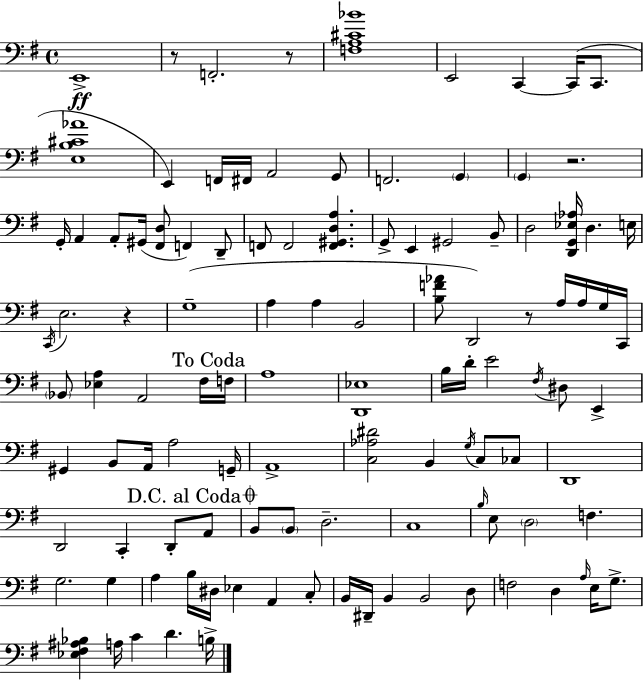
{
  \clef bass
  \time 4/4
  \defaultTimeSignature
  \key e \minor
  e,1->\ff | r8 f,2.-. r8 | <f a cis' bes'>1 | e,2 c,4~ c,16( c,8. | \break <e b cis' aes'>1 | e,4) f,16 fis,16 a,2 g,8 | f,2. \parenthesize g,4 | \parenthesize g,4 r2. | \break g,16-. a,4 a,8-. gis,16( <fis, d>8 f,4) d,8-- | f,8 f,2 <f, gis, d a>4. | g,8-> e,4 gis,2 b,8-- | d2 <d, g, ees aes>16 d4. e16 | \break \acciaccatura { c,16 } e2. r4 | g1--( | a4 a4 b,2 | <b f' aes'>8 d,2) r8 a16 a16 g16 c,16 | \break \parenthesize bes,8 <ees a>4 a,2 fis16 f16 | \once \override Score.RehearsalMark.break-visibility = #begin-of-line-invisible \once \override Score.RehearsalMark.self-alignment-X = #RIGHT \mark "To Coda" a1 | <d, ees>1 | b16 d'16-. e'2 \acciaccatura { fis16 } dis8 e,4-> | \break gis,4 b,8 a,16 a2 g,16-- | a,1-> | <c aes dis'>2 b,4 \acciaccatura { g16 } c8 ces8 | d,1 | \break d,2 c,4-. d,8-. a,8 | \once \override Score.RehearsalMark.break-visibility = #begin-of-line-invisible \once \override Score.RehearsalMark.self-alignment-X = #RIGHT \mark "D.C. al Coda" <>^\markup { \musicglyph "scripts.coda" } b,8 \parenthesize b,8 d2.-- | c1 | \grace { b16 } e8 \parenthesize d2 f4. | \break g2. g4 | a4 b16 dis16 ees4 a,4 c8-. | b,16 dis,16-- b,4 b,2 d8 | f2 d4 \grace { a16 } e16 g8.-> | \break <ees fis ais bes>4 a16 c'4 d'4. b16-> | \bar "|."
}